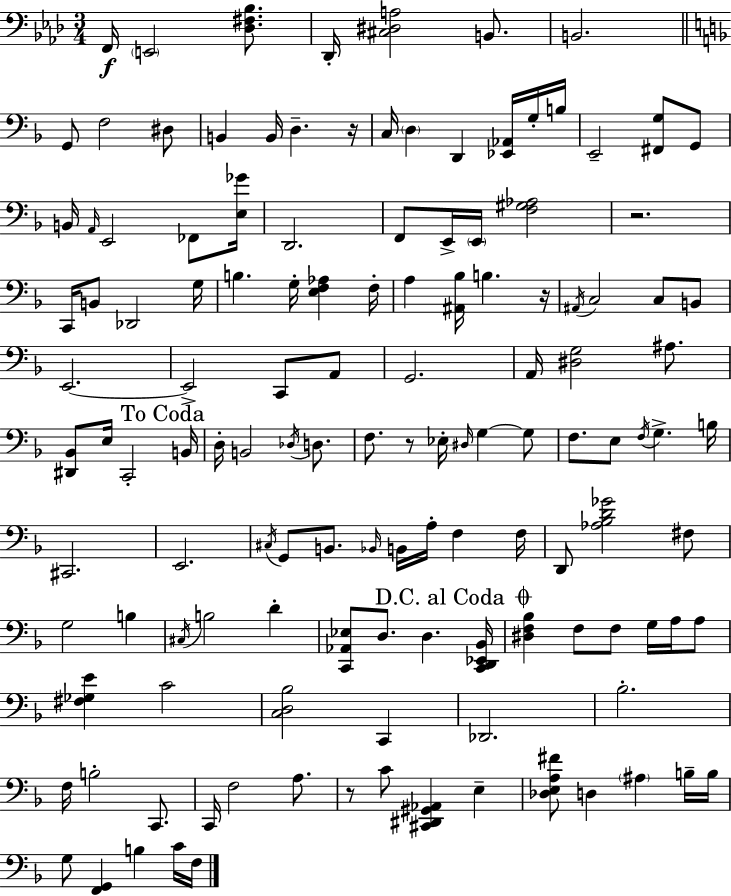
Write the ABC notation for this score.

X:1
T:
M:3/4
L:1/8
K:Ab clef=bass
!f!F,,/2 =E,,4 [D,^F,B,]3/2 | .D,,/2 [^C,^D,=A,]4 =B,,3/2 | =B,,6 ||
K:F clef=bass
G,, F,4 ^D, | =B,,2 =B,,/2 !tenuto!D,3 z/2 | C,/2 D,2 D,,2 [_E,,_A,,]/2 .G,/2 =B,/2 | !tenuto!E,,4 [^F,,G,] G,, |
=B,,/2 {A,,/2} E,,4 _F,, [E,_G]/2 | D,,6 | F,, !accent!E,,/2 E,,/2 [F,^G,_A,]4 | z6 |
C,,/2 =B,, _D,,4 G,/2 | =B,3 .G,/2 [E,F,_A,]2 .F,/2 | A,2 [^A,,B,]/2 =B,3 z/2 | {/^A,,/2} C,4 C, =B,, |
E,,6- | !accent!E,,4 C,, A,, | G,,6 | A,,/2 [^D,G,]4 ^A,3/2 |
[^D,,B,,] E,/2 .C,,4 =B,,/2 "^To Coda"| .D,/2 =B,,4 {/_D,/2} =D,3/2 | F,3/2 z ._E,/2 {^D,/2} G,2- G, | F,3/2 E, {/F,/2} !accent!G,3 =B,/2 |
^C,,6 | E,,6 | {/^C,/2} G,, =B,,3/2 {_B,,/2} =B,,/2 .A,/2 F,2 F,/2 | D,, [_A,B,D_G]4 ^F, |
G,4 =B,2 | {/^C,/2} =B,4 .D2 | [C,,_A,,_E,] D,3/2 D,3 [C,,D,,_E,,B,,]/2 "^D.C. al Coda"| !coda![^D,F,B,]2 F, F, G,/2 A,/2 A, |
[^F,_G,E]2 C4 | [C,D,B,]4 C,,2 | _D,,6 | .B,6 |
F,/2 .=B,4 C,,3/2 | C,,/2 F,4 A,3/2 | z C [^C,,^D,,^G,,_A,,]2 !tenuto!E,2 | [_D,E,A,^F] =D,2 ^A,2 !tenuto!=B,/2 =B,/2 |
G, [F,,G,,]2 =B,2 C/2 F,/2 |]